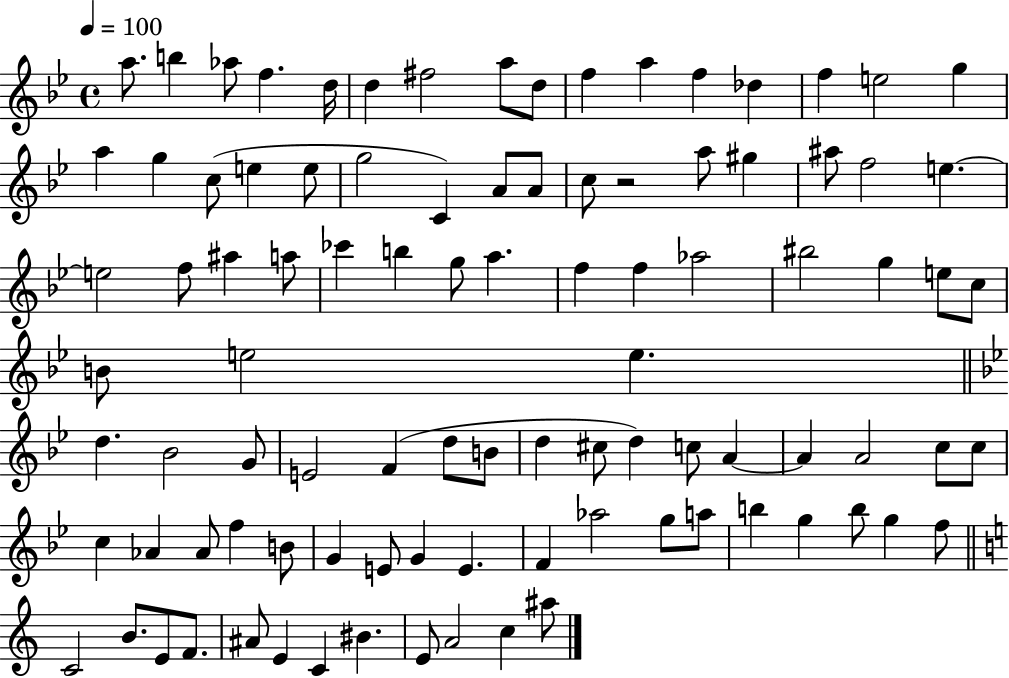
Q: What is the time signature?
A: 4/4